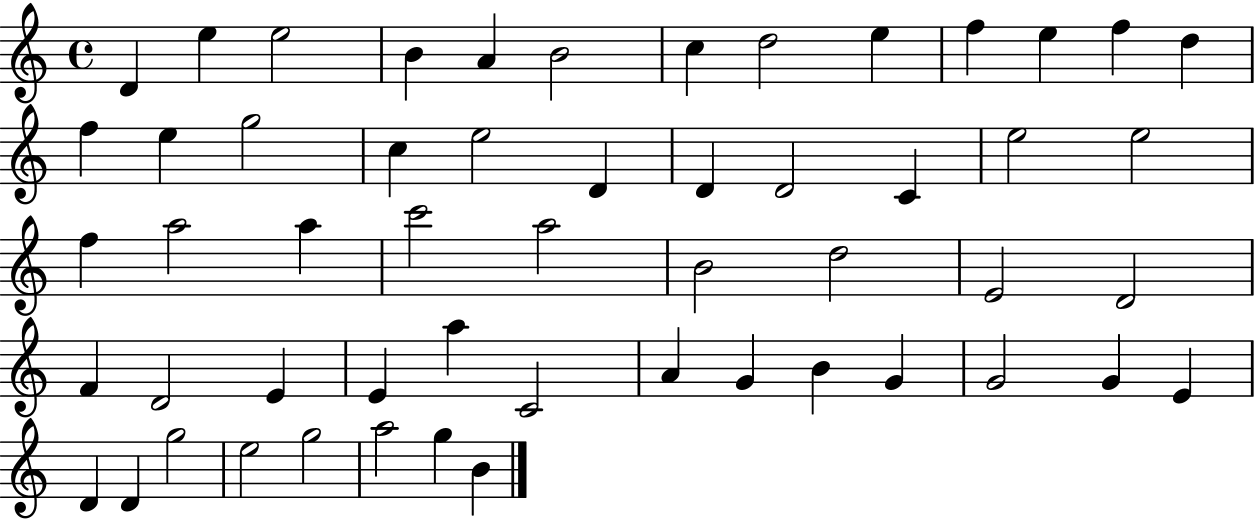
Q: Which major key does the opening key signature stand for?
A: C major